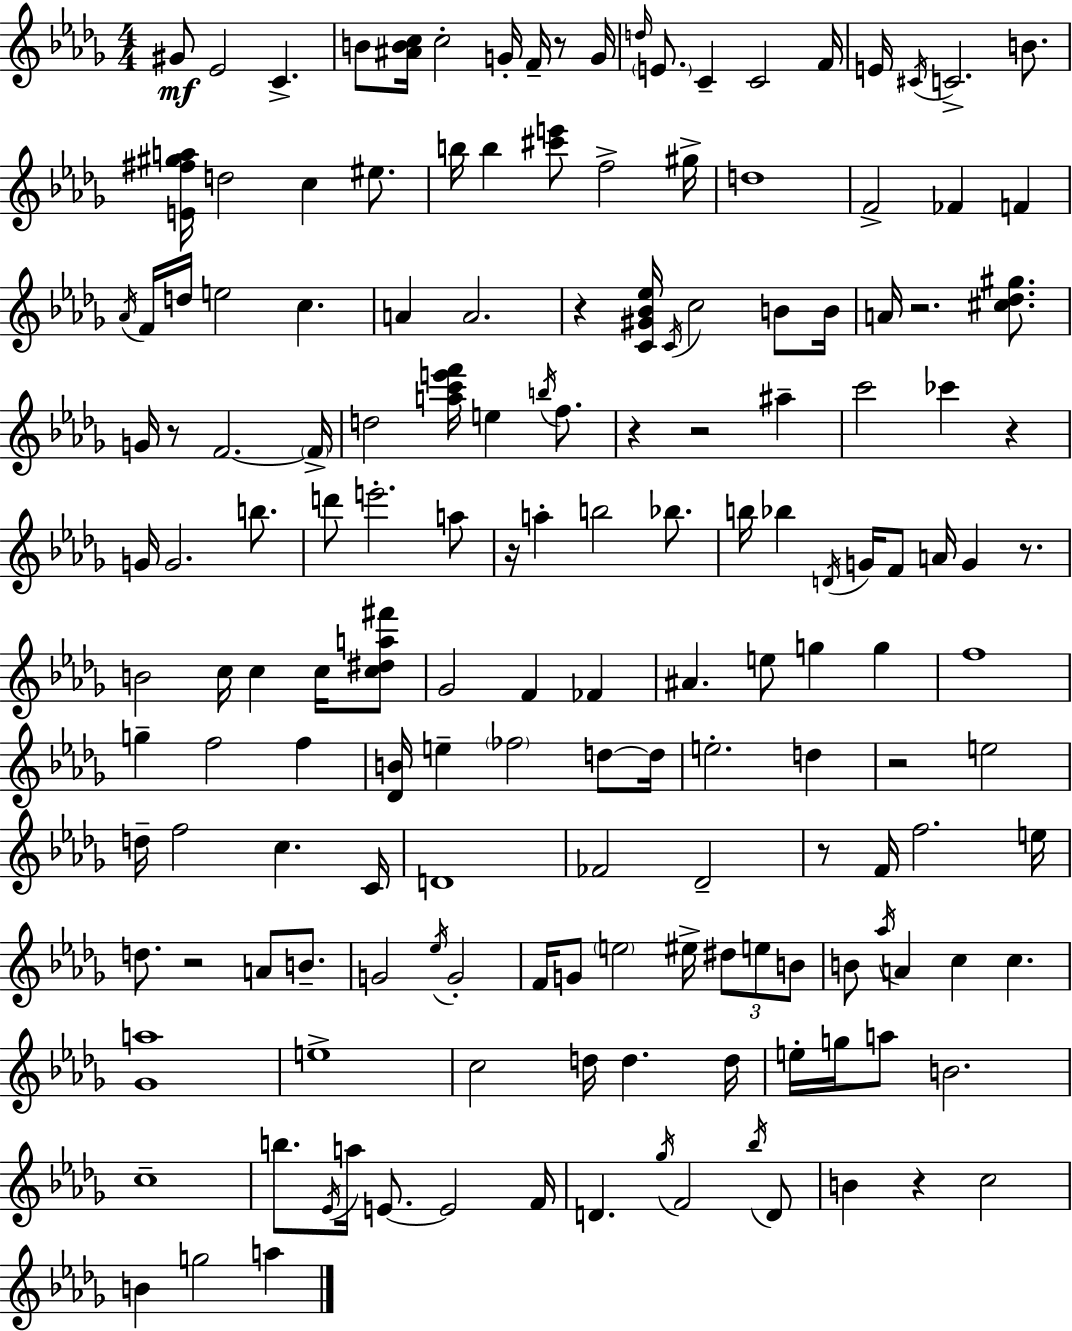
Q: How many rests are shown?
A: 13